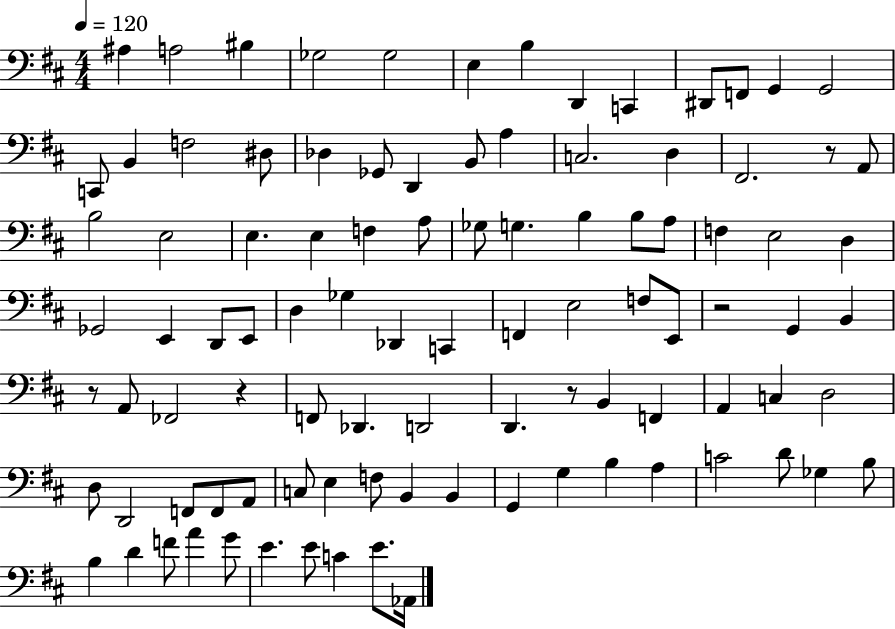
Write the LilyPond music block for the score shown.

{
  \clef bass
  \numericTimeSignature
  \time 4/4
  \key d \major
  \tempo 4 = 120
  ais4 a2 bis4 | ges2 ges2 | e4 b4 d,4 c,4 | dis,8 f,8 g,4 g,2 | \break c,8 b,4 f2 dis8 | des4 ges,8 d,4 b,8 a4 | c2. d4 | fis,2. r8 a,8 | \break b2 e2 | e4. e4 f4 a8 | ges8 g4. b4 b8 a8 | f4 e2 d4 | \break ges,2 e,4 d,8 e,8 | d4 ges4 des,4 c,4 | f,4 e2 f8 e,8 | r2 g,4 b,4 | \break r8 a,8 fes,2 r4 | f,8 des,4. d,2 | d,4. r8 b,4 f,4 | a,4 c4 d2 | \break d8 d,2 f,8 f,8 a,8 | c8 e4 f8 b,4 b,4 | g,4 g4 b4 a4 | c'2 d'8 ges4 b8 | \break b4 d'4 f'8 a'4 g'8 | e'4. e'8 c'4 e'8. aes,16 | \bar "|."
}